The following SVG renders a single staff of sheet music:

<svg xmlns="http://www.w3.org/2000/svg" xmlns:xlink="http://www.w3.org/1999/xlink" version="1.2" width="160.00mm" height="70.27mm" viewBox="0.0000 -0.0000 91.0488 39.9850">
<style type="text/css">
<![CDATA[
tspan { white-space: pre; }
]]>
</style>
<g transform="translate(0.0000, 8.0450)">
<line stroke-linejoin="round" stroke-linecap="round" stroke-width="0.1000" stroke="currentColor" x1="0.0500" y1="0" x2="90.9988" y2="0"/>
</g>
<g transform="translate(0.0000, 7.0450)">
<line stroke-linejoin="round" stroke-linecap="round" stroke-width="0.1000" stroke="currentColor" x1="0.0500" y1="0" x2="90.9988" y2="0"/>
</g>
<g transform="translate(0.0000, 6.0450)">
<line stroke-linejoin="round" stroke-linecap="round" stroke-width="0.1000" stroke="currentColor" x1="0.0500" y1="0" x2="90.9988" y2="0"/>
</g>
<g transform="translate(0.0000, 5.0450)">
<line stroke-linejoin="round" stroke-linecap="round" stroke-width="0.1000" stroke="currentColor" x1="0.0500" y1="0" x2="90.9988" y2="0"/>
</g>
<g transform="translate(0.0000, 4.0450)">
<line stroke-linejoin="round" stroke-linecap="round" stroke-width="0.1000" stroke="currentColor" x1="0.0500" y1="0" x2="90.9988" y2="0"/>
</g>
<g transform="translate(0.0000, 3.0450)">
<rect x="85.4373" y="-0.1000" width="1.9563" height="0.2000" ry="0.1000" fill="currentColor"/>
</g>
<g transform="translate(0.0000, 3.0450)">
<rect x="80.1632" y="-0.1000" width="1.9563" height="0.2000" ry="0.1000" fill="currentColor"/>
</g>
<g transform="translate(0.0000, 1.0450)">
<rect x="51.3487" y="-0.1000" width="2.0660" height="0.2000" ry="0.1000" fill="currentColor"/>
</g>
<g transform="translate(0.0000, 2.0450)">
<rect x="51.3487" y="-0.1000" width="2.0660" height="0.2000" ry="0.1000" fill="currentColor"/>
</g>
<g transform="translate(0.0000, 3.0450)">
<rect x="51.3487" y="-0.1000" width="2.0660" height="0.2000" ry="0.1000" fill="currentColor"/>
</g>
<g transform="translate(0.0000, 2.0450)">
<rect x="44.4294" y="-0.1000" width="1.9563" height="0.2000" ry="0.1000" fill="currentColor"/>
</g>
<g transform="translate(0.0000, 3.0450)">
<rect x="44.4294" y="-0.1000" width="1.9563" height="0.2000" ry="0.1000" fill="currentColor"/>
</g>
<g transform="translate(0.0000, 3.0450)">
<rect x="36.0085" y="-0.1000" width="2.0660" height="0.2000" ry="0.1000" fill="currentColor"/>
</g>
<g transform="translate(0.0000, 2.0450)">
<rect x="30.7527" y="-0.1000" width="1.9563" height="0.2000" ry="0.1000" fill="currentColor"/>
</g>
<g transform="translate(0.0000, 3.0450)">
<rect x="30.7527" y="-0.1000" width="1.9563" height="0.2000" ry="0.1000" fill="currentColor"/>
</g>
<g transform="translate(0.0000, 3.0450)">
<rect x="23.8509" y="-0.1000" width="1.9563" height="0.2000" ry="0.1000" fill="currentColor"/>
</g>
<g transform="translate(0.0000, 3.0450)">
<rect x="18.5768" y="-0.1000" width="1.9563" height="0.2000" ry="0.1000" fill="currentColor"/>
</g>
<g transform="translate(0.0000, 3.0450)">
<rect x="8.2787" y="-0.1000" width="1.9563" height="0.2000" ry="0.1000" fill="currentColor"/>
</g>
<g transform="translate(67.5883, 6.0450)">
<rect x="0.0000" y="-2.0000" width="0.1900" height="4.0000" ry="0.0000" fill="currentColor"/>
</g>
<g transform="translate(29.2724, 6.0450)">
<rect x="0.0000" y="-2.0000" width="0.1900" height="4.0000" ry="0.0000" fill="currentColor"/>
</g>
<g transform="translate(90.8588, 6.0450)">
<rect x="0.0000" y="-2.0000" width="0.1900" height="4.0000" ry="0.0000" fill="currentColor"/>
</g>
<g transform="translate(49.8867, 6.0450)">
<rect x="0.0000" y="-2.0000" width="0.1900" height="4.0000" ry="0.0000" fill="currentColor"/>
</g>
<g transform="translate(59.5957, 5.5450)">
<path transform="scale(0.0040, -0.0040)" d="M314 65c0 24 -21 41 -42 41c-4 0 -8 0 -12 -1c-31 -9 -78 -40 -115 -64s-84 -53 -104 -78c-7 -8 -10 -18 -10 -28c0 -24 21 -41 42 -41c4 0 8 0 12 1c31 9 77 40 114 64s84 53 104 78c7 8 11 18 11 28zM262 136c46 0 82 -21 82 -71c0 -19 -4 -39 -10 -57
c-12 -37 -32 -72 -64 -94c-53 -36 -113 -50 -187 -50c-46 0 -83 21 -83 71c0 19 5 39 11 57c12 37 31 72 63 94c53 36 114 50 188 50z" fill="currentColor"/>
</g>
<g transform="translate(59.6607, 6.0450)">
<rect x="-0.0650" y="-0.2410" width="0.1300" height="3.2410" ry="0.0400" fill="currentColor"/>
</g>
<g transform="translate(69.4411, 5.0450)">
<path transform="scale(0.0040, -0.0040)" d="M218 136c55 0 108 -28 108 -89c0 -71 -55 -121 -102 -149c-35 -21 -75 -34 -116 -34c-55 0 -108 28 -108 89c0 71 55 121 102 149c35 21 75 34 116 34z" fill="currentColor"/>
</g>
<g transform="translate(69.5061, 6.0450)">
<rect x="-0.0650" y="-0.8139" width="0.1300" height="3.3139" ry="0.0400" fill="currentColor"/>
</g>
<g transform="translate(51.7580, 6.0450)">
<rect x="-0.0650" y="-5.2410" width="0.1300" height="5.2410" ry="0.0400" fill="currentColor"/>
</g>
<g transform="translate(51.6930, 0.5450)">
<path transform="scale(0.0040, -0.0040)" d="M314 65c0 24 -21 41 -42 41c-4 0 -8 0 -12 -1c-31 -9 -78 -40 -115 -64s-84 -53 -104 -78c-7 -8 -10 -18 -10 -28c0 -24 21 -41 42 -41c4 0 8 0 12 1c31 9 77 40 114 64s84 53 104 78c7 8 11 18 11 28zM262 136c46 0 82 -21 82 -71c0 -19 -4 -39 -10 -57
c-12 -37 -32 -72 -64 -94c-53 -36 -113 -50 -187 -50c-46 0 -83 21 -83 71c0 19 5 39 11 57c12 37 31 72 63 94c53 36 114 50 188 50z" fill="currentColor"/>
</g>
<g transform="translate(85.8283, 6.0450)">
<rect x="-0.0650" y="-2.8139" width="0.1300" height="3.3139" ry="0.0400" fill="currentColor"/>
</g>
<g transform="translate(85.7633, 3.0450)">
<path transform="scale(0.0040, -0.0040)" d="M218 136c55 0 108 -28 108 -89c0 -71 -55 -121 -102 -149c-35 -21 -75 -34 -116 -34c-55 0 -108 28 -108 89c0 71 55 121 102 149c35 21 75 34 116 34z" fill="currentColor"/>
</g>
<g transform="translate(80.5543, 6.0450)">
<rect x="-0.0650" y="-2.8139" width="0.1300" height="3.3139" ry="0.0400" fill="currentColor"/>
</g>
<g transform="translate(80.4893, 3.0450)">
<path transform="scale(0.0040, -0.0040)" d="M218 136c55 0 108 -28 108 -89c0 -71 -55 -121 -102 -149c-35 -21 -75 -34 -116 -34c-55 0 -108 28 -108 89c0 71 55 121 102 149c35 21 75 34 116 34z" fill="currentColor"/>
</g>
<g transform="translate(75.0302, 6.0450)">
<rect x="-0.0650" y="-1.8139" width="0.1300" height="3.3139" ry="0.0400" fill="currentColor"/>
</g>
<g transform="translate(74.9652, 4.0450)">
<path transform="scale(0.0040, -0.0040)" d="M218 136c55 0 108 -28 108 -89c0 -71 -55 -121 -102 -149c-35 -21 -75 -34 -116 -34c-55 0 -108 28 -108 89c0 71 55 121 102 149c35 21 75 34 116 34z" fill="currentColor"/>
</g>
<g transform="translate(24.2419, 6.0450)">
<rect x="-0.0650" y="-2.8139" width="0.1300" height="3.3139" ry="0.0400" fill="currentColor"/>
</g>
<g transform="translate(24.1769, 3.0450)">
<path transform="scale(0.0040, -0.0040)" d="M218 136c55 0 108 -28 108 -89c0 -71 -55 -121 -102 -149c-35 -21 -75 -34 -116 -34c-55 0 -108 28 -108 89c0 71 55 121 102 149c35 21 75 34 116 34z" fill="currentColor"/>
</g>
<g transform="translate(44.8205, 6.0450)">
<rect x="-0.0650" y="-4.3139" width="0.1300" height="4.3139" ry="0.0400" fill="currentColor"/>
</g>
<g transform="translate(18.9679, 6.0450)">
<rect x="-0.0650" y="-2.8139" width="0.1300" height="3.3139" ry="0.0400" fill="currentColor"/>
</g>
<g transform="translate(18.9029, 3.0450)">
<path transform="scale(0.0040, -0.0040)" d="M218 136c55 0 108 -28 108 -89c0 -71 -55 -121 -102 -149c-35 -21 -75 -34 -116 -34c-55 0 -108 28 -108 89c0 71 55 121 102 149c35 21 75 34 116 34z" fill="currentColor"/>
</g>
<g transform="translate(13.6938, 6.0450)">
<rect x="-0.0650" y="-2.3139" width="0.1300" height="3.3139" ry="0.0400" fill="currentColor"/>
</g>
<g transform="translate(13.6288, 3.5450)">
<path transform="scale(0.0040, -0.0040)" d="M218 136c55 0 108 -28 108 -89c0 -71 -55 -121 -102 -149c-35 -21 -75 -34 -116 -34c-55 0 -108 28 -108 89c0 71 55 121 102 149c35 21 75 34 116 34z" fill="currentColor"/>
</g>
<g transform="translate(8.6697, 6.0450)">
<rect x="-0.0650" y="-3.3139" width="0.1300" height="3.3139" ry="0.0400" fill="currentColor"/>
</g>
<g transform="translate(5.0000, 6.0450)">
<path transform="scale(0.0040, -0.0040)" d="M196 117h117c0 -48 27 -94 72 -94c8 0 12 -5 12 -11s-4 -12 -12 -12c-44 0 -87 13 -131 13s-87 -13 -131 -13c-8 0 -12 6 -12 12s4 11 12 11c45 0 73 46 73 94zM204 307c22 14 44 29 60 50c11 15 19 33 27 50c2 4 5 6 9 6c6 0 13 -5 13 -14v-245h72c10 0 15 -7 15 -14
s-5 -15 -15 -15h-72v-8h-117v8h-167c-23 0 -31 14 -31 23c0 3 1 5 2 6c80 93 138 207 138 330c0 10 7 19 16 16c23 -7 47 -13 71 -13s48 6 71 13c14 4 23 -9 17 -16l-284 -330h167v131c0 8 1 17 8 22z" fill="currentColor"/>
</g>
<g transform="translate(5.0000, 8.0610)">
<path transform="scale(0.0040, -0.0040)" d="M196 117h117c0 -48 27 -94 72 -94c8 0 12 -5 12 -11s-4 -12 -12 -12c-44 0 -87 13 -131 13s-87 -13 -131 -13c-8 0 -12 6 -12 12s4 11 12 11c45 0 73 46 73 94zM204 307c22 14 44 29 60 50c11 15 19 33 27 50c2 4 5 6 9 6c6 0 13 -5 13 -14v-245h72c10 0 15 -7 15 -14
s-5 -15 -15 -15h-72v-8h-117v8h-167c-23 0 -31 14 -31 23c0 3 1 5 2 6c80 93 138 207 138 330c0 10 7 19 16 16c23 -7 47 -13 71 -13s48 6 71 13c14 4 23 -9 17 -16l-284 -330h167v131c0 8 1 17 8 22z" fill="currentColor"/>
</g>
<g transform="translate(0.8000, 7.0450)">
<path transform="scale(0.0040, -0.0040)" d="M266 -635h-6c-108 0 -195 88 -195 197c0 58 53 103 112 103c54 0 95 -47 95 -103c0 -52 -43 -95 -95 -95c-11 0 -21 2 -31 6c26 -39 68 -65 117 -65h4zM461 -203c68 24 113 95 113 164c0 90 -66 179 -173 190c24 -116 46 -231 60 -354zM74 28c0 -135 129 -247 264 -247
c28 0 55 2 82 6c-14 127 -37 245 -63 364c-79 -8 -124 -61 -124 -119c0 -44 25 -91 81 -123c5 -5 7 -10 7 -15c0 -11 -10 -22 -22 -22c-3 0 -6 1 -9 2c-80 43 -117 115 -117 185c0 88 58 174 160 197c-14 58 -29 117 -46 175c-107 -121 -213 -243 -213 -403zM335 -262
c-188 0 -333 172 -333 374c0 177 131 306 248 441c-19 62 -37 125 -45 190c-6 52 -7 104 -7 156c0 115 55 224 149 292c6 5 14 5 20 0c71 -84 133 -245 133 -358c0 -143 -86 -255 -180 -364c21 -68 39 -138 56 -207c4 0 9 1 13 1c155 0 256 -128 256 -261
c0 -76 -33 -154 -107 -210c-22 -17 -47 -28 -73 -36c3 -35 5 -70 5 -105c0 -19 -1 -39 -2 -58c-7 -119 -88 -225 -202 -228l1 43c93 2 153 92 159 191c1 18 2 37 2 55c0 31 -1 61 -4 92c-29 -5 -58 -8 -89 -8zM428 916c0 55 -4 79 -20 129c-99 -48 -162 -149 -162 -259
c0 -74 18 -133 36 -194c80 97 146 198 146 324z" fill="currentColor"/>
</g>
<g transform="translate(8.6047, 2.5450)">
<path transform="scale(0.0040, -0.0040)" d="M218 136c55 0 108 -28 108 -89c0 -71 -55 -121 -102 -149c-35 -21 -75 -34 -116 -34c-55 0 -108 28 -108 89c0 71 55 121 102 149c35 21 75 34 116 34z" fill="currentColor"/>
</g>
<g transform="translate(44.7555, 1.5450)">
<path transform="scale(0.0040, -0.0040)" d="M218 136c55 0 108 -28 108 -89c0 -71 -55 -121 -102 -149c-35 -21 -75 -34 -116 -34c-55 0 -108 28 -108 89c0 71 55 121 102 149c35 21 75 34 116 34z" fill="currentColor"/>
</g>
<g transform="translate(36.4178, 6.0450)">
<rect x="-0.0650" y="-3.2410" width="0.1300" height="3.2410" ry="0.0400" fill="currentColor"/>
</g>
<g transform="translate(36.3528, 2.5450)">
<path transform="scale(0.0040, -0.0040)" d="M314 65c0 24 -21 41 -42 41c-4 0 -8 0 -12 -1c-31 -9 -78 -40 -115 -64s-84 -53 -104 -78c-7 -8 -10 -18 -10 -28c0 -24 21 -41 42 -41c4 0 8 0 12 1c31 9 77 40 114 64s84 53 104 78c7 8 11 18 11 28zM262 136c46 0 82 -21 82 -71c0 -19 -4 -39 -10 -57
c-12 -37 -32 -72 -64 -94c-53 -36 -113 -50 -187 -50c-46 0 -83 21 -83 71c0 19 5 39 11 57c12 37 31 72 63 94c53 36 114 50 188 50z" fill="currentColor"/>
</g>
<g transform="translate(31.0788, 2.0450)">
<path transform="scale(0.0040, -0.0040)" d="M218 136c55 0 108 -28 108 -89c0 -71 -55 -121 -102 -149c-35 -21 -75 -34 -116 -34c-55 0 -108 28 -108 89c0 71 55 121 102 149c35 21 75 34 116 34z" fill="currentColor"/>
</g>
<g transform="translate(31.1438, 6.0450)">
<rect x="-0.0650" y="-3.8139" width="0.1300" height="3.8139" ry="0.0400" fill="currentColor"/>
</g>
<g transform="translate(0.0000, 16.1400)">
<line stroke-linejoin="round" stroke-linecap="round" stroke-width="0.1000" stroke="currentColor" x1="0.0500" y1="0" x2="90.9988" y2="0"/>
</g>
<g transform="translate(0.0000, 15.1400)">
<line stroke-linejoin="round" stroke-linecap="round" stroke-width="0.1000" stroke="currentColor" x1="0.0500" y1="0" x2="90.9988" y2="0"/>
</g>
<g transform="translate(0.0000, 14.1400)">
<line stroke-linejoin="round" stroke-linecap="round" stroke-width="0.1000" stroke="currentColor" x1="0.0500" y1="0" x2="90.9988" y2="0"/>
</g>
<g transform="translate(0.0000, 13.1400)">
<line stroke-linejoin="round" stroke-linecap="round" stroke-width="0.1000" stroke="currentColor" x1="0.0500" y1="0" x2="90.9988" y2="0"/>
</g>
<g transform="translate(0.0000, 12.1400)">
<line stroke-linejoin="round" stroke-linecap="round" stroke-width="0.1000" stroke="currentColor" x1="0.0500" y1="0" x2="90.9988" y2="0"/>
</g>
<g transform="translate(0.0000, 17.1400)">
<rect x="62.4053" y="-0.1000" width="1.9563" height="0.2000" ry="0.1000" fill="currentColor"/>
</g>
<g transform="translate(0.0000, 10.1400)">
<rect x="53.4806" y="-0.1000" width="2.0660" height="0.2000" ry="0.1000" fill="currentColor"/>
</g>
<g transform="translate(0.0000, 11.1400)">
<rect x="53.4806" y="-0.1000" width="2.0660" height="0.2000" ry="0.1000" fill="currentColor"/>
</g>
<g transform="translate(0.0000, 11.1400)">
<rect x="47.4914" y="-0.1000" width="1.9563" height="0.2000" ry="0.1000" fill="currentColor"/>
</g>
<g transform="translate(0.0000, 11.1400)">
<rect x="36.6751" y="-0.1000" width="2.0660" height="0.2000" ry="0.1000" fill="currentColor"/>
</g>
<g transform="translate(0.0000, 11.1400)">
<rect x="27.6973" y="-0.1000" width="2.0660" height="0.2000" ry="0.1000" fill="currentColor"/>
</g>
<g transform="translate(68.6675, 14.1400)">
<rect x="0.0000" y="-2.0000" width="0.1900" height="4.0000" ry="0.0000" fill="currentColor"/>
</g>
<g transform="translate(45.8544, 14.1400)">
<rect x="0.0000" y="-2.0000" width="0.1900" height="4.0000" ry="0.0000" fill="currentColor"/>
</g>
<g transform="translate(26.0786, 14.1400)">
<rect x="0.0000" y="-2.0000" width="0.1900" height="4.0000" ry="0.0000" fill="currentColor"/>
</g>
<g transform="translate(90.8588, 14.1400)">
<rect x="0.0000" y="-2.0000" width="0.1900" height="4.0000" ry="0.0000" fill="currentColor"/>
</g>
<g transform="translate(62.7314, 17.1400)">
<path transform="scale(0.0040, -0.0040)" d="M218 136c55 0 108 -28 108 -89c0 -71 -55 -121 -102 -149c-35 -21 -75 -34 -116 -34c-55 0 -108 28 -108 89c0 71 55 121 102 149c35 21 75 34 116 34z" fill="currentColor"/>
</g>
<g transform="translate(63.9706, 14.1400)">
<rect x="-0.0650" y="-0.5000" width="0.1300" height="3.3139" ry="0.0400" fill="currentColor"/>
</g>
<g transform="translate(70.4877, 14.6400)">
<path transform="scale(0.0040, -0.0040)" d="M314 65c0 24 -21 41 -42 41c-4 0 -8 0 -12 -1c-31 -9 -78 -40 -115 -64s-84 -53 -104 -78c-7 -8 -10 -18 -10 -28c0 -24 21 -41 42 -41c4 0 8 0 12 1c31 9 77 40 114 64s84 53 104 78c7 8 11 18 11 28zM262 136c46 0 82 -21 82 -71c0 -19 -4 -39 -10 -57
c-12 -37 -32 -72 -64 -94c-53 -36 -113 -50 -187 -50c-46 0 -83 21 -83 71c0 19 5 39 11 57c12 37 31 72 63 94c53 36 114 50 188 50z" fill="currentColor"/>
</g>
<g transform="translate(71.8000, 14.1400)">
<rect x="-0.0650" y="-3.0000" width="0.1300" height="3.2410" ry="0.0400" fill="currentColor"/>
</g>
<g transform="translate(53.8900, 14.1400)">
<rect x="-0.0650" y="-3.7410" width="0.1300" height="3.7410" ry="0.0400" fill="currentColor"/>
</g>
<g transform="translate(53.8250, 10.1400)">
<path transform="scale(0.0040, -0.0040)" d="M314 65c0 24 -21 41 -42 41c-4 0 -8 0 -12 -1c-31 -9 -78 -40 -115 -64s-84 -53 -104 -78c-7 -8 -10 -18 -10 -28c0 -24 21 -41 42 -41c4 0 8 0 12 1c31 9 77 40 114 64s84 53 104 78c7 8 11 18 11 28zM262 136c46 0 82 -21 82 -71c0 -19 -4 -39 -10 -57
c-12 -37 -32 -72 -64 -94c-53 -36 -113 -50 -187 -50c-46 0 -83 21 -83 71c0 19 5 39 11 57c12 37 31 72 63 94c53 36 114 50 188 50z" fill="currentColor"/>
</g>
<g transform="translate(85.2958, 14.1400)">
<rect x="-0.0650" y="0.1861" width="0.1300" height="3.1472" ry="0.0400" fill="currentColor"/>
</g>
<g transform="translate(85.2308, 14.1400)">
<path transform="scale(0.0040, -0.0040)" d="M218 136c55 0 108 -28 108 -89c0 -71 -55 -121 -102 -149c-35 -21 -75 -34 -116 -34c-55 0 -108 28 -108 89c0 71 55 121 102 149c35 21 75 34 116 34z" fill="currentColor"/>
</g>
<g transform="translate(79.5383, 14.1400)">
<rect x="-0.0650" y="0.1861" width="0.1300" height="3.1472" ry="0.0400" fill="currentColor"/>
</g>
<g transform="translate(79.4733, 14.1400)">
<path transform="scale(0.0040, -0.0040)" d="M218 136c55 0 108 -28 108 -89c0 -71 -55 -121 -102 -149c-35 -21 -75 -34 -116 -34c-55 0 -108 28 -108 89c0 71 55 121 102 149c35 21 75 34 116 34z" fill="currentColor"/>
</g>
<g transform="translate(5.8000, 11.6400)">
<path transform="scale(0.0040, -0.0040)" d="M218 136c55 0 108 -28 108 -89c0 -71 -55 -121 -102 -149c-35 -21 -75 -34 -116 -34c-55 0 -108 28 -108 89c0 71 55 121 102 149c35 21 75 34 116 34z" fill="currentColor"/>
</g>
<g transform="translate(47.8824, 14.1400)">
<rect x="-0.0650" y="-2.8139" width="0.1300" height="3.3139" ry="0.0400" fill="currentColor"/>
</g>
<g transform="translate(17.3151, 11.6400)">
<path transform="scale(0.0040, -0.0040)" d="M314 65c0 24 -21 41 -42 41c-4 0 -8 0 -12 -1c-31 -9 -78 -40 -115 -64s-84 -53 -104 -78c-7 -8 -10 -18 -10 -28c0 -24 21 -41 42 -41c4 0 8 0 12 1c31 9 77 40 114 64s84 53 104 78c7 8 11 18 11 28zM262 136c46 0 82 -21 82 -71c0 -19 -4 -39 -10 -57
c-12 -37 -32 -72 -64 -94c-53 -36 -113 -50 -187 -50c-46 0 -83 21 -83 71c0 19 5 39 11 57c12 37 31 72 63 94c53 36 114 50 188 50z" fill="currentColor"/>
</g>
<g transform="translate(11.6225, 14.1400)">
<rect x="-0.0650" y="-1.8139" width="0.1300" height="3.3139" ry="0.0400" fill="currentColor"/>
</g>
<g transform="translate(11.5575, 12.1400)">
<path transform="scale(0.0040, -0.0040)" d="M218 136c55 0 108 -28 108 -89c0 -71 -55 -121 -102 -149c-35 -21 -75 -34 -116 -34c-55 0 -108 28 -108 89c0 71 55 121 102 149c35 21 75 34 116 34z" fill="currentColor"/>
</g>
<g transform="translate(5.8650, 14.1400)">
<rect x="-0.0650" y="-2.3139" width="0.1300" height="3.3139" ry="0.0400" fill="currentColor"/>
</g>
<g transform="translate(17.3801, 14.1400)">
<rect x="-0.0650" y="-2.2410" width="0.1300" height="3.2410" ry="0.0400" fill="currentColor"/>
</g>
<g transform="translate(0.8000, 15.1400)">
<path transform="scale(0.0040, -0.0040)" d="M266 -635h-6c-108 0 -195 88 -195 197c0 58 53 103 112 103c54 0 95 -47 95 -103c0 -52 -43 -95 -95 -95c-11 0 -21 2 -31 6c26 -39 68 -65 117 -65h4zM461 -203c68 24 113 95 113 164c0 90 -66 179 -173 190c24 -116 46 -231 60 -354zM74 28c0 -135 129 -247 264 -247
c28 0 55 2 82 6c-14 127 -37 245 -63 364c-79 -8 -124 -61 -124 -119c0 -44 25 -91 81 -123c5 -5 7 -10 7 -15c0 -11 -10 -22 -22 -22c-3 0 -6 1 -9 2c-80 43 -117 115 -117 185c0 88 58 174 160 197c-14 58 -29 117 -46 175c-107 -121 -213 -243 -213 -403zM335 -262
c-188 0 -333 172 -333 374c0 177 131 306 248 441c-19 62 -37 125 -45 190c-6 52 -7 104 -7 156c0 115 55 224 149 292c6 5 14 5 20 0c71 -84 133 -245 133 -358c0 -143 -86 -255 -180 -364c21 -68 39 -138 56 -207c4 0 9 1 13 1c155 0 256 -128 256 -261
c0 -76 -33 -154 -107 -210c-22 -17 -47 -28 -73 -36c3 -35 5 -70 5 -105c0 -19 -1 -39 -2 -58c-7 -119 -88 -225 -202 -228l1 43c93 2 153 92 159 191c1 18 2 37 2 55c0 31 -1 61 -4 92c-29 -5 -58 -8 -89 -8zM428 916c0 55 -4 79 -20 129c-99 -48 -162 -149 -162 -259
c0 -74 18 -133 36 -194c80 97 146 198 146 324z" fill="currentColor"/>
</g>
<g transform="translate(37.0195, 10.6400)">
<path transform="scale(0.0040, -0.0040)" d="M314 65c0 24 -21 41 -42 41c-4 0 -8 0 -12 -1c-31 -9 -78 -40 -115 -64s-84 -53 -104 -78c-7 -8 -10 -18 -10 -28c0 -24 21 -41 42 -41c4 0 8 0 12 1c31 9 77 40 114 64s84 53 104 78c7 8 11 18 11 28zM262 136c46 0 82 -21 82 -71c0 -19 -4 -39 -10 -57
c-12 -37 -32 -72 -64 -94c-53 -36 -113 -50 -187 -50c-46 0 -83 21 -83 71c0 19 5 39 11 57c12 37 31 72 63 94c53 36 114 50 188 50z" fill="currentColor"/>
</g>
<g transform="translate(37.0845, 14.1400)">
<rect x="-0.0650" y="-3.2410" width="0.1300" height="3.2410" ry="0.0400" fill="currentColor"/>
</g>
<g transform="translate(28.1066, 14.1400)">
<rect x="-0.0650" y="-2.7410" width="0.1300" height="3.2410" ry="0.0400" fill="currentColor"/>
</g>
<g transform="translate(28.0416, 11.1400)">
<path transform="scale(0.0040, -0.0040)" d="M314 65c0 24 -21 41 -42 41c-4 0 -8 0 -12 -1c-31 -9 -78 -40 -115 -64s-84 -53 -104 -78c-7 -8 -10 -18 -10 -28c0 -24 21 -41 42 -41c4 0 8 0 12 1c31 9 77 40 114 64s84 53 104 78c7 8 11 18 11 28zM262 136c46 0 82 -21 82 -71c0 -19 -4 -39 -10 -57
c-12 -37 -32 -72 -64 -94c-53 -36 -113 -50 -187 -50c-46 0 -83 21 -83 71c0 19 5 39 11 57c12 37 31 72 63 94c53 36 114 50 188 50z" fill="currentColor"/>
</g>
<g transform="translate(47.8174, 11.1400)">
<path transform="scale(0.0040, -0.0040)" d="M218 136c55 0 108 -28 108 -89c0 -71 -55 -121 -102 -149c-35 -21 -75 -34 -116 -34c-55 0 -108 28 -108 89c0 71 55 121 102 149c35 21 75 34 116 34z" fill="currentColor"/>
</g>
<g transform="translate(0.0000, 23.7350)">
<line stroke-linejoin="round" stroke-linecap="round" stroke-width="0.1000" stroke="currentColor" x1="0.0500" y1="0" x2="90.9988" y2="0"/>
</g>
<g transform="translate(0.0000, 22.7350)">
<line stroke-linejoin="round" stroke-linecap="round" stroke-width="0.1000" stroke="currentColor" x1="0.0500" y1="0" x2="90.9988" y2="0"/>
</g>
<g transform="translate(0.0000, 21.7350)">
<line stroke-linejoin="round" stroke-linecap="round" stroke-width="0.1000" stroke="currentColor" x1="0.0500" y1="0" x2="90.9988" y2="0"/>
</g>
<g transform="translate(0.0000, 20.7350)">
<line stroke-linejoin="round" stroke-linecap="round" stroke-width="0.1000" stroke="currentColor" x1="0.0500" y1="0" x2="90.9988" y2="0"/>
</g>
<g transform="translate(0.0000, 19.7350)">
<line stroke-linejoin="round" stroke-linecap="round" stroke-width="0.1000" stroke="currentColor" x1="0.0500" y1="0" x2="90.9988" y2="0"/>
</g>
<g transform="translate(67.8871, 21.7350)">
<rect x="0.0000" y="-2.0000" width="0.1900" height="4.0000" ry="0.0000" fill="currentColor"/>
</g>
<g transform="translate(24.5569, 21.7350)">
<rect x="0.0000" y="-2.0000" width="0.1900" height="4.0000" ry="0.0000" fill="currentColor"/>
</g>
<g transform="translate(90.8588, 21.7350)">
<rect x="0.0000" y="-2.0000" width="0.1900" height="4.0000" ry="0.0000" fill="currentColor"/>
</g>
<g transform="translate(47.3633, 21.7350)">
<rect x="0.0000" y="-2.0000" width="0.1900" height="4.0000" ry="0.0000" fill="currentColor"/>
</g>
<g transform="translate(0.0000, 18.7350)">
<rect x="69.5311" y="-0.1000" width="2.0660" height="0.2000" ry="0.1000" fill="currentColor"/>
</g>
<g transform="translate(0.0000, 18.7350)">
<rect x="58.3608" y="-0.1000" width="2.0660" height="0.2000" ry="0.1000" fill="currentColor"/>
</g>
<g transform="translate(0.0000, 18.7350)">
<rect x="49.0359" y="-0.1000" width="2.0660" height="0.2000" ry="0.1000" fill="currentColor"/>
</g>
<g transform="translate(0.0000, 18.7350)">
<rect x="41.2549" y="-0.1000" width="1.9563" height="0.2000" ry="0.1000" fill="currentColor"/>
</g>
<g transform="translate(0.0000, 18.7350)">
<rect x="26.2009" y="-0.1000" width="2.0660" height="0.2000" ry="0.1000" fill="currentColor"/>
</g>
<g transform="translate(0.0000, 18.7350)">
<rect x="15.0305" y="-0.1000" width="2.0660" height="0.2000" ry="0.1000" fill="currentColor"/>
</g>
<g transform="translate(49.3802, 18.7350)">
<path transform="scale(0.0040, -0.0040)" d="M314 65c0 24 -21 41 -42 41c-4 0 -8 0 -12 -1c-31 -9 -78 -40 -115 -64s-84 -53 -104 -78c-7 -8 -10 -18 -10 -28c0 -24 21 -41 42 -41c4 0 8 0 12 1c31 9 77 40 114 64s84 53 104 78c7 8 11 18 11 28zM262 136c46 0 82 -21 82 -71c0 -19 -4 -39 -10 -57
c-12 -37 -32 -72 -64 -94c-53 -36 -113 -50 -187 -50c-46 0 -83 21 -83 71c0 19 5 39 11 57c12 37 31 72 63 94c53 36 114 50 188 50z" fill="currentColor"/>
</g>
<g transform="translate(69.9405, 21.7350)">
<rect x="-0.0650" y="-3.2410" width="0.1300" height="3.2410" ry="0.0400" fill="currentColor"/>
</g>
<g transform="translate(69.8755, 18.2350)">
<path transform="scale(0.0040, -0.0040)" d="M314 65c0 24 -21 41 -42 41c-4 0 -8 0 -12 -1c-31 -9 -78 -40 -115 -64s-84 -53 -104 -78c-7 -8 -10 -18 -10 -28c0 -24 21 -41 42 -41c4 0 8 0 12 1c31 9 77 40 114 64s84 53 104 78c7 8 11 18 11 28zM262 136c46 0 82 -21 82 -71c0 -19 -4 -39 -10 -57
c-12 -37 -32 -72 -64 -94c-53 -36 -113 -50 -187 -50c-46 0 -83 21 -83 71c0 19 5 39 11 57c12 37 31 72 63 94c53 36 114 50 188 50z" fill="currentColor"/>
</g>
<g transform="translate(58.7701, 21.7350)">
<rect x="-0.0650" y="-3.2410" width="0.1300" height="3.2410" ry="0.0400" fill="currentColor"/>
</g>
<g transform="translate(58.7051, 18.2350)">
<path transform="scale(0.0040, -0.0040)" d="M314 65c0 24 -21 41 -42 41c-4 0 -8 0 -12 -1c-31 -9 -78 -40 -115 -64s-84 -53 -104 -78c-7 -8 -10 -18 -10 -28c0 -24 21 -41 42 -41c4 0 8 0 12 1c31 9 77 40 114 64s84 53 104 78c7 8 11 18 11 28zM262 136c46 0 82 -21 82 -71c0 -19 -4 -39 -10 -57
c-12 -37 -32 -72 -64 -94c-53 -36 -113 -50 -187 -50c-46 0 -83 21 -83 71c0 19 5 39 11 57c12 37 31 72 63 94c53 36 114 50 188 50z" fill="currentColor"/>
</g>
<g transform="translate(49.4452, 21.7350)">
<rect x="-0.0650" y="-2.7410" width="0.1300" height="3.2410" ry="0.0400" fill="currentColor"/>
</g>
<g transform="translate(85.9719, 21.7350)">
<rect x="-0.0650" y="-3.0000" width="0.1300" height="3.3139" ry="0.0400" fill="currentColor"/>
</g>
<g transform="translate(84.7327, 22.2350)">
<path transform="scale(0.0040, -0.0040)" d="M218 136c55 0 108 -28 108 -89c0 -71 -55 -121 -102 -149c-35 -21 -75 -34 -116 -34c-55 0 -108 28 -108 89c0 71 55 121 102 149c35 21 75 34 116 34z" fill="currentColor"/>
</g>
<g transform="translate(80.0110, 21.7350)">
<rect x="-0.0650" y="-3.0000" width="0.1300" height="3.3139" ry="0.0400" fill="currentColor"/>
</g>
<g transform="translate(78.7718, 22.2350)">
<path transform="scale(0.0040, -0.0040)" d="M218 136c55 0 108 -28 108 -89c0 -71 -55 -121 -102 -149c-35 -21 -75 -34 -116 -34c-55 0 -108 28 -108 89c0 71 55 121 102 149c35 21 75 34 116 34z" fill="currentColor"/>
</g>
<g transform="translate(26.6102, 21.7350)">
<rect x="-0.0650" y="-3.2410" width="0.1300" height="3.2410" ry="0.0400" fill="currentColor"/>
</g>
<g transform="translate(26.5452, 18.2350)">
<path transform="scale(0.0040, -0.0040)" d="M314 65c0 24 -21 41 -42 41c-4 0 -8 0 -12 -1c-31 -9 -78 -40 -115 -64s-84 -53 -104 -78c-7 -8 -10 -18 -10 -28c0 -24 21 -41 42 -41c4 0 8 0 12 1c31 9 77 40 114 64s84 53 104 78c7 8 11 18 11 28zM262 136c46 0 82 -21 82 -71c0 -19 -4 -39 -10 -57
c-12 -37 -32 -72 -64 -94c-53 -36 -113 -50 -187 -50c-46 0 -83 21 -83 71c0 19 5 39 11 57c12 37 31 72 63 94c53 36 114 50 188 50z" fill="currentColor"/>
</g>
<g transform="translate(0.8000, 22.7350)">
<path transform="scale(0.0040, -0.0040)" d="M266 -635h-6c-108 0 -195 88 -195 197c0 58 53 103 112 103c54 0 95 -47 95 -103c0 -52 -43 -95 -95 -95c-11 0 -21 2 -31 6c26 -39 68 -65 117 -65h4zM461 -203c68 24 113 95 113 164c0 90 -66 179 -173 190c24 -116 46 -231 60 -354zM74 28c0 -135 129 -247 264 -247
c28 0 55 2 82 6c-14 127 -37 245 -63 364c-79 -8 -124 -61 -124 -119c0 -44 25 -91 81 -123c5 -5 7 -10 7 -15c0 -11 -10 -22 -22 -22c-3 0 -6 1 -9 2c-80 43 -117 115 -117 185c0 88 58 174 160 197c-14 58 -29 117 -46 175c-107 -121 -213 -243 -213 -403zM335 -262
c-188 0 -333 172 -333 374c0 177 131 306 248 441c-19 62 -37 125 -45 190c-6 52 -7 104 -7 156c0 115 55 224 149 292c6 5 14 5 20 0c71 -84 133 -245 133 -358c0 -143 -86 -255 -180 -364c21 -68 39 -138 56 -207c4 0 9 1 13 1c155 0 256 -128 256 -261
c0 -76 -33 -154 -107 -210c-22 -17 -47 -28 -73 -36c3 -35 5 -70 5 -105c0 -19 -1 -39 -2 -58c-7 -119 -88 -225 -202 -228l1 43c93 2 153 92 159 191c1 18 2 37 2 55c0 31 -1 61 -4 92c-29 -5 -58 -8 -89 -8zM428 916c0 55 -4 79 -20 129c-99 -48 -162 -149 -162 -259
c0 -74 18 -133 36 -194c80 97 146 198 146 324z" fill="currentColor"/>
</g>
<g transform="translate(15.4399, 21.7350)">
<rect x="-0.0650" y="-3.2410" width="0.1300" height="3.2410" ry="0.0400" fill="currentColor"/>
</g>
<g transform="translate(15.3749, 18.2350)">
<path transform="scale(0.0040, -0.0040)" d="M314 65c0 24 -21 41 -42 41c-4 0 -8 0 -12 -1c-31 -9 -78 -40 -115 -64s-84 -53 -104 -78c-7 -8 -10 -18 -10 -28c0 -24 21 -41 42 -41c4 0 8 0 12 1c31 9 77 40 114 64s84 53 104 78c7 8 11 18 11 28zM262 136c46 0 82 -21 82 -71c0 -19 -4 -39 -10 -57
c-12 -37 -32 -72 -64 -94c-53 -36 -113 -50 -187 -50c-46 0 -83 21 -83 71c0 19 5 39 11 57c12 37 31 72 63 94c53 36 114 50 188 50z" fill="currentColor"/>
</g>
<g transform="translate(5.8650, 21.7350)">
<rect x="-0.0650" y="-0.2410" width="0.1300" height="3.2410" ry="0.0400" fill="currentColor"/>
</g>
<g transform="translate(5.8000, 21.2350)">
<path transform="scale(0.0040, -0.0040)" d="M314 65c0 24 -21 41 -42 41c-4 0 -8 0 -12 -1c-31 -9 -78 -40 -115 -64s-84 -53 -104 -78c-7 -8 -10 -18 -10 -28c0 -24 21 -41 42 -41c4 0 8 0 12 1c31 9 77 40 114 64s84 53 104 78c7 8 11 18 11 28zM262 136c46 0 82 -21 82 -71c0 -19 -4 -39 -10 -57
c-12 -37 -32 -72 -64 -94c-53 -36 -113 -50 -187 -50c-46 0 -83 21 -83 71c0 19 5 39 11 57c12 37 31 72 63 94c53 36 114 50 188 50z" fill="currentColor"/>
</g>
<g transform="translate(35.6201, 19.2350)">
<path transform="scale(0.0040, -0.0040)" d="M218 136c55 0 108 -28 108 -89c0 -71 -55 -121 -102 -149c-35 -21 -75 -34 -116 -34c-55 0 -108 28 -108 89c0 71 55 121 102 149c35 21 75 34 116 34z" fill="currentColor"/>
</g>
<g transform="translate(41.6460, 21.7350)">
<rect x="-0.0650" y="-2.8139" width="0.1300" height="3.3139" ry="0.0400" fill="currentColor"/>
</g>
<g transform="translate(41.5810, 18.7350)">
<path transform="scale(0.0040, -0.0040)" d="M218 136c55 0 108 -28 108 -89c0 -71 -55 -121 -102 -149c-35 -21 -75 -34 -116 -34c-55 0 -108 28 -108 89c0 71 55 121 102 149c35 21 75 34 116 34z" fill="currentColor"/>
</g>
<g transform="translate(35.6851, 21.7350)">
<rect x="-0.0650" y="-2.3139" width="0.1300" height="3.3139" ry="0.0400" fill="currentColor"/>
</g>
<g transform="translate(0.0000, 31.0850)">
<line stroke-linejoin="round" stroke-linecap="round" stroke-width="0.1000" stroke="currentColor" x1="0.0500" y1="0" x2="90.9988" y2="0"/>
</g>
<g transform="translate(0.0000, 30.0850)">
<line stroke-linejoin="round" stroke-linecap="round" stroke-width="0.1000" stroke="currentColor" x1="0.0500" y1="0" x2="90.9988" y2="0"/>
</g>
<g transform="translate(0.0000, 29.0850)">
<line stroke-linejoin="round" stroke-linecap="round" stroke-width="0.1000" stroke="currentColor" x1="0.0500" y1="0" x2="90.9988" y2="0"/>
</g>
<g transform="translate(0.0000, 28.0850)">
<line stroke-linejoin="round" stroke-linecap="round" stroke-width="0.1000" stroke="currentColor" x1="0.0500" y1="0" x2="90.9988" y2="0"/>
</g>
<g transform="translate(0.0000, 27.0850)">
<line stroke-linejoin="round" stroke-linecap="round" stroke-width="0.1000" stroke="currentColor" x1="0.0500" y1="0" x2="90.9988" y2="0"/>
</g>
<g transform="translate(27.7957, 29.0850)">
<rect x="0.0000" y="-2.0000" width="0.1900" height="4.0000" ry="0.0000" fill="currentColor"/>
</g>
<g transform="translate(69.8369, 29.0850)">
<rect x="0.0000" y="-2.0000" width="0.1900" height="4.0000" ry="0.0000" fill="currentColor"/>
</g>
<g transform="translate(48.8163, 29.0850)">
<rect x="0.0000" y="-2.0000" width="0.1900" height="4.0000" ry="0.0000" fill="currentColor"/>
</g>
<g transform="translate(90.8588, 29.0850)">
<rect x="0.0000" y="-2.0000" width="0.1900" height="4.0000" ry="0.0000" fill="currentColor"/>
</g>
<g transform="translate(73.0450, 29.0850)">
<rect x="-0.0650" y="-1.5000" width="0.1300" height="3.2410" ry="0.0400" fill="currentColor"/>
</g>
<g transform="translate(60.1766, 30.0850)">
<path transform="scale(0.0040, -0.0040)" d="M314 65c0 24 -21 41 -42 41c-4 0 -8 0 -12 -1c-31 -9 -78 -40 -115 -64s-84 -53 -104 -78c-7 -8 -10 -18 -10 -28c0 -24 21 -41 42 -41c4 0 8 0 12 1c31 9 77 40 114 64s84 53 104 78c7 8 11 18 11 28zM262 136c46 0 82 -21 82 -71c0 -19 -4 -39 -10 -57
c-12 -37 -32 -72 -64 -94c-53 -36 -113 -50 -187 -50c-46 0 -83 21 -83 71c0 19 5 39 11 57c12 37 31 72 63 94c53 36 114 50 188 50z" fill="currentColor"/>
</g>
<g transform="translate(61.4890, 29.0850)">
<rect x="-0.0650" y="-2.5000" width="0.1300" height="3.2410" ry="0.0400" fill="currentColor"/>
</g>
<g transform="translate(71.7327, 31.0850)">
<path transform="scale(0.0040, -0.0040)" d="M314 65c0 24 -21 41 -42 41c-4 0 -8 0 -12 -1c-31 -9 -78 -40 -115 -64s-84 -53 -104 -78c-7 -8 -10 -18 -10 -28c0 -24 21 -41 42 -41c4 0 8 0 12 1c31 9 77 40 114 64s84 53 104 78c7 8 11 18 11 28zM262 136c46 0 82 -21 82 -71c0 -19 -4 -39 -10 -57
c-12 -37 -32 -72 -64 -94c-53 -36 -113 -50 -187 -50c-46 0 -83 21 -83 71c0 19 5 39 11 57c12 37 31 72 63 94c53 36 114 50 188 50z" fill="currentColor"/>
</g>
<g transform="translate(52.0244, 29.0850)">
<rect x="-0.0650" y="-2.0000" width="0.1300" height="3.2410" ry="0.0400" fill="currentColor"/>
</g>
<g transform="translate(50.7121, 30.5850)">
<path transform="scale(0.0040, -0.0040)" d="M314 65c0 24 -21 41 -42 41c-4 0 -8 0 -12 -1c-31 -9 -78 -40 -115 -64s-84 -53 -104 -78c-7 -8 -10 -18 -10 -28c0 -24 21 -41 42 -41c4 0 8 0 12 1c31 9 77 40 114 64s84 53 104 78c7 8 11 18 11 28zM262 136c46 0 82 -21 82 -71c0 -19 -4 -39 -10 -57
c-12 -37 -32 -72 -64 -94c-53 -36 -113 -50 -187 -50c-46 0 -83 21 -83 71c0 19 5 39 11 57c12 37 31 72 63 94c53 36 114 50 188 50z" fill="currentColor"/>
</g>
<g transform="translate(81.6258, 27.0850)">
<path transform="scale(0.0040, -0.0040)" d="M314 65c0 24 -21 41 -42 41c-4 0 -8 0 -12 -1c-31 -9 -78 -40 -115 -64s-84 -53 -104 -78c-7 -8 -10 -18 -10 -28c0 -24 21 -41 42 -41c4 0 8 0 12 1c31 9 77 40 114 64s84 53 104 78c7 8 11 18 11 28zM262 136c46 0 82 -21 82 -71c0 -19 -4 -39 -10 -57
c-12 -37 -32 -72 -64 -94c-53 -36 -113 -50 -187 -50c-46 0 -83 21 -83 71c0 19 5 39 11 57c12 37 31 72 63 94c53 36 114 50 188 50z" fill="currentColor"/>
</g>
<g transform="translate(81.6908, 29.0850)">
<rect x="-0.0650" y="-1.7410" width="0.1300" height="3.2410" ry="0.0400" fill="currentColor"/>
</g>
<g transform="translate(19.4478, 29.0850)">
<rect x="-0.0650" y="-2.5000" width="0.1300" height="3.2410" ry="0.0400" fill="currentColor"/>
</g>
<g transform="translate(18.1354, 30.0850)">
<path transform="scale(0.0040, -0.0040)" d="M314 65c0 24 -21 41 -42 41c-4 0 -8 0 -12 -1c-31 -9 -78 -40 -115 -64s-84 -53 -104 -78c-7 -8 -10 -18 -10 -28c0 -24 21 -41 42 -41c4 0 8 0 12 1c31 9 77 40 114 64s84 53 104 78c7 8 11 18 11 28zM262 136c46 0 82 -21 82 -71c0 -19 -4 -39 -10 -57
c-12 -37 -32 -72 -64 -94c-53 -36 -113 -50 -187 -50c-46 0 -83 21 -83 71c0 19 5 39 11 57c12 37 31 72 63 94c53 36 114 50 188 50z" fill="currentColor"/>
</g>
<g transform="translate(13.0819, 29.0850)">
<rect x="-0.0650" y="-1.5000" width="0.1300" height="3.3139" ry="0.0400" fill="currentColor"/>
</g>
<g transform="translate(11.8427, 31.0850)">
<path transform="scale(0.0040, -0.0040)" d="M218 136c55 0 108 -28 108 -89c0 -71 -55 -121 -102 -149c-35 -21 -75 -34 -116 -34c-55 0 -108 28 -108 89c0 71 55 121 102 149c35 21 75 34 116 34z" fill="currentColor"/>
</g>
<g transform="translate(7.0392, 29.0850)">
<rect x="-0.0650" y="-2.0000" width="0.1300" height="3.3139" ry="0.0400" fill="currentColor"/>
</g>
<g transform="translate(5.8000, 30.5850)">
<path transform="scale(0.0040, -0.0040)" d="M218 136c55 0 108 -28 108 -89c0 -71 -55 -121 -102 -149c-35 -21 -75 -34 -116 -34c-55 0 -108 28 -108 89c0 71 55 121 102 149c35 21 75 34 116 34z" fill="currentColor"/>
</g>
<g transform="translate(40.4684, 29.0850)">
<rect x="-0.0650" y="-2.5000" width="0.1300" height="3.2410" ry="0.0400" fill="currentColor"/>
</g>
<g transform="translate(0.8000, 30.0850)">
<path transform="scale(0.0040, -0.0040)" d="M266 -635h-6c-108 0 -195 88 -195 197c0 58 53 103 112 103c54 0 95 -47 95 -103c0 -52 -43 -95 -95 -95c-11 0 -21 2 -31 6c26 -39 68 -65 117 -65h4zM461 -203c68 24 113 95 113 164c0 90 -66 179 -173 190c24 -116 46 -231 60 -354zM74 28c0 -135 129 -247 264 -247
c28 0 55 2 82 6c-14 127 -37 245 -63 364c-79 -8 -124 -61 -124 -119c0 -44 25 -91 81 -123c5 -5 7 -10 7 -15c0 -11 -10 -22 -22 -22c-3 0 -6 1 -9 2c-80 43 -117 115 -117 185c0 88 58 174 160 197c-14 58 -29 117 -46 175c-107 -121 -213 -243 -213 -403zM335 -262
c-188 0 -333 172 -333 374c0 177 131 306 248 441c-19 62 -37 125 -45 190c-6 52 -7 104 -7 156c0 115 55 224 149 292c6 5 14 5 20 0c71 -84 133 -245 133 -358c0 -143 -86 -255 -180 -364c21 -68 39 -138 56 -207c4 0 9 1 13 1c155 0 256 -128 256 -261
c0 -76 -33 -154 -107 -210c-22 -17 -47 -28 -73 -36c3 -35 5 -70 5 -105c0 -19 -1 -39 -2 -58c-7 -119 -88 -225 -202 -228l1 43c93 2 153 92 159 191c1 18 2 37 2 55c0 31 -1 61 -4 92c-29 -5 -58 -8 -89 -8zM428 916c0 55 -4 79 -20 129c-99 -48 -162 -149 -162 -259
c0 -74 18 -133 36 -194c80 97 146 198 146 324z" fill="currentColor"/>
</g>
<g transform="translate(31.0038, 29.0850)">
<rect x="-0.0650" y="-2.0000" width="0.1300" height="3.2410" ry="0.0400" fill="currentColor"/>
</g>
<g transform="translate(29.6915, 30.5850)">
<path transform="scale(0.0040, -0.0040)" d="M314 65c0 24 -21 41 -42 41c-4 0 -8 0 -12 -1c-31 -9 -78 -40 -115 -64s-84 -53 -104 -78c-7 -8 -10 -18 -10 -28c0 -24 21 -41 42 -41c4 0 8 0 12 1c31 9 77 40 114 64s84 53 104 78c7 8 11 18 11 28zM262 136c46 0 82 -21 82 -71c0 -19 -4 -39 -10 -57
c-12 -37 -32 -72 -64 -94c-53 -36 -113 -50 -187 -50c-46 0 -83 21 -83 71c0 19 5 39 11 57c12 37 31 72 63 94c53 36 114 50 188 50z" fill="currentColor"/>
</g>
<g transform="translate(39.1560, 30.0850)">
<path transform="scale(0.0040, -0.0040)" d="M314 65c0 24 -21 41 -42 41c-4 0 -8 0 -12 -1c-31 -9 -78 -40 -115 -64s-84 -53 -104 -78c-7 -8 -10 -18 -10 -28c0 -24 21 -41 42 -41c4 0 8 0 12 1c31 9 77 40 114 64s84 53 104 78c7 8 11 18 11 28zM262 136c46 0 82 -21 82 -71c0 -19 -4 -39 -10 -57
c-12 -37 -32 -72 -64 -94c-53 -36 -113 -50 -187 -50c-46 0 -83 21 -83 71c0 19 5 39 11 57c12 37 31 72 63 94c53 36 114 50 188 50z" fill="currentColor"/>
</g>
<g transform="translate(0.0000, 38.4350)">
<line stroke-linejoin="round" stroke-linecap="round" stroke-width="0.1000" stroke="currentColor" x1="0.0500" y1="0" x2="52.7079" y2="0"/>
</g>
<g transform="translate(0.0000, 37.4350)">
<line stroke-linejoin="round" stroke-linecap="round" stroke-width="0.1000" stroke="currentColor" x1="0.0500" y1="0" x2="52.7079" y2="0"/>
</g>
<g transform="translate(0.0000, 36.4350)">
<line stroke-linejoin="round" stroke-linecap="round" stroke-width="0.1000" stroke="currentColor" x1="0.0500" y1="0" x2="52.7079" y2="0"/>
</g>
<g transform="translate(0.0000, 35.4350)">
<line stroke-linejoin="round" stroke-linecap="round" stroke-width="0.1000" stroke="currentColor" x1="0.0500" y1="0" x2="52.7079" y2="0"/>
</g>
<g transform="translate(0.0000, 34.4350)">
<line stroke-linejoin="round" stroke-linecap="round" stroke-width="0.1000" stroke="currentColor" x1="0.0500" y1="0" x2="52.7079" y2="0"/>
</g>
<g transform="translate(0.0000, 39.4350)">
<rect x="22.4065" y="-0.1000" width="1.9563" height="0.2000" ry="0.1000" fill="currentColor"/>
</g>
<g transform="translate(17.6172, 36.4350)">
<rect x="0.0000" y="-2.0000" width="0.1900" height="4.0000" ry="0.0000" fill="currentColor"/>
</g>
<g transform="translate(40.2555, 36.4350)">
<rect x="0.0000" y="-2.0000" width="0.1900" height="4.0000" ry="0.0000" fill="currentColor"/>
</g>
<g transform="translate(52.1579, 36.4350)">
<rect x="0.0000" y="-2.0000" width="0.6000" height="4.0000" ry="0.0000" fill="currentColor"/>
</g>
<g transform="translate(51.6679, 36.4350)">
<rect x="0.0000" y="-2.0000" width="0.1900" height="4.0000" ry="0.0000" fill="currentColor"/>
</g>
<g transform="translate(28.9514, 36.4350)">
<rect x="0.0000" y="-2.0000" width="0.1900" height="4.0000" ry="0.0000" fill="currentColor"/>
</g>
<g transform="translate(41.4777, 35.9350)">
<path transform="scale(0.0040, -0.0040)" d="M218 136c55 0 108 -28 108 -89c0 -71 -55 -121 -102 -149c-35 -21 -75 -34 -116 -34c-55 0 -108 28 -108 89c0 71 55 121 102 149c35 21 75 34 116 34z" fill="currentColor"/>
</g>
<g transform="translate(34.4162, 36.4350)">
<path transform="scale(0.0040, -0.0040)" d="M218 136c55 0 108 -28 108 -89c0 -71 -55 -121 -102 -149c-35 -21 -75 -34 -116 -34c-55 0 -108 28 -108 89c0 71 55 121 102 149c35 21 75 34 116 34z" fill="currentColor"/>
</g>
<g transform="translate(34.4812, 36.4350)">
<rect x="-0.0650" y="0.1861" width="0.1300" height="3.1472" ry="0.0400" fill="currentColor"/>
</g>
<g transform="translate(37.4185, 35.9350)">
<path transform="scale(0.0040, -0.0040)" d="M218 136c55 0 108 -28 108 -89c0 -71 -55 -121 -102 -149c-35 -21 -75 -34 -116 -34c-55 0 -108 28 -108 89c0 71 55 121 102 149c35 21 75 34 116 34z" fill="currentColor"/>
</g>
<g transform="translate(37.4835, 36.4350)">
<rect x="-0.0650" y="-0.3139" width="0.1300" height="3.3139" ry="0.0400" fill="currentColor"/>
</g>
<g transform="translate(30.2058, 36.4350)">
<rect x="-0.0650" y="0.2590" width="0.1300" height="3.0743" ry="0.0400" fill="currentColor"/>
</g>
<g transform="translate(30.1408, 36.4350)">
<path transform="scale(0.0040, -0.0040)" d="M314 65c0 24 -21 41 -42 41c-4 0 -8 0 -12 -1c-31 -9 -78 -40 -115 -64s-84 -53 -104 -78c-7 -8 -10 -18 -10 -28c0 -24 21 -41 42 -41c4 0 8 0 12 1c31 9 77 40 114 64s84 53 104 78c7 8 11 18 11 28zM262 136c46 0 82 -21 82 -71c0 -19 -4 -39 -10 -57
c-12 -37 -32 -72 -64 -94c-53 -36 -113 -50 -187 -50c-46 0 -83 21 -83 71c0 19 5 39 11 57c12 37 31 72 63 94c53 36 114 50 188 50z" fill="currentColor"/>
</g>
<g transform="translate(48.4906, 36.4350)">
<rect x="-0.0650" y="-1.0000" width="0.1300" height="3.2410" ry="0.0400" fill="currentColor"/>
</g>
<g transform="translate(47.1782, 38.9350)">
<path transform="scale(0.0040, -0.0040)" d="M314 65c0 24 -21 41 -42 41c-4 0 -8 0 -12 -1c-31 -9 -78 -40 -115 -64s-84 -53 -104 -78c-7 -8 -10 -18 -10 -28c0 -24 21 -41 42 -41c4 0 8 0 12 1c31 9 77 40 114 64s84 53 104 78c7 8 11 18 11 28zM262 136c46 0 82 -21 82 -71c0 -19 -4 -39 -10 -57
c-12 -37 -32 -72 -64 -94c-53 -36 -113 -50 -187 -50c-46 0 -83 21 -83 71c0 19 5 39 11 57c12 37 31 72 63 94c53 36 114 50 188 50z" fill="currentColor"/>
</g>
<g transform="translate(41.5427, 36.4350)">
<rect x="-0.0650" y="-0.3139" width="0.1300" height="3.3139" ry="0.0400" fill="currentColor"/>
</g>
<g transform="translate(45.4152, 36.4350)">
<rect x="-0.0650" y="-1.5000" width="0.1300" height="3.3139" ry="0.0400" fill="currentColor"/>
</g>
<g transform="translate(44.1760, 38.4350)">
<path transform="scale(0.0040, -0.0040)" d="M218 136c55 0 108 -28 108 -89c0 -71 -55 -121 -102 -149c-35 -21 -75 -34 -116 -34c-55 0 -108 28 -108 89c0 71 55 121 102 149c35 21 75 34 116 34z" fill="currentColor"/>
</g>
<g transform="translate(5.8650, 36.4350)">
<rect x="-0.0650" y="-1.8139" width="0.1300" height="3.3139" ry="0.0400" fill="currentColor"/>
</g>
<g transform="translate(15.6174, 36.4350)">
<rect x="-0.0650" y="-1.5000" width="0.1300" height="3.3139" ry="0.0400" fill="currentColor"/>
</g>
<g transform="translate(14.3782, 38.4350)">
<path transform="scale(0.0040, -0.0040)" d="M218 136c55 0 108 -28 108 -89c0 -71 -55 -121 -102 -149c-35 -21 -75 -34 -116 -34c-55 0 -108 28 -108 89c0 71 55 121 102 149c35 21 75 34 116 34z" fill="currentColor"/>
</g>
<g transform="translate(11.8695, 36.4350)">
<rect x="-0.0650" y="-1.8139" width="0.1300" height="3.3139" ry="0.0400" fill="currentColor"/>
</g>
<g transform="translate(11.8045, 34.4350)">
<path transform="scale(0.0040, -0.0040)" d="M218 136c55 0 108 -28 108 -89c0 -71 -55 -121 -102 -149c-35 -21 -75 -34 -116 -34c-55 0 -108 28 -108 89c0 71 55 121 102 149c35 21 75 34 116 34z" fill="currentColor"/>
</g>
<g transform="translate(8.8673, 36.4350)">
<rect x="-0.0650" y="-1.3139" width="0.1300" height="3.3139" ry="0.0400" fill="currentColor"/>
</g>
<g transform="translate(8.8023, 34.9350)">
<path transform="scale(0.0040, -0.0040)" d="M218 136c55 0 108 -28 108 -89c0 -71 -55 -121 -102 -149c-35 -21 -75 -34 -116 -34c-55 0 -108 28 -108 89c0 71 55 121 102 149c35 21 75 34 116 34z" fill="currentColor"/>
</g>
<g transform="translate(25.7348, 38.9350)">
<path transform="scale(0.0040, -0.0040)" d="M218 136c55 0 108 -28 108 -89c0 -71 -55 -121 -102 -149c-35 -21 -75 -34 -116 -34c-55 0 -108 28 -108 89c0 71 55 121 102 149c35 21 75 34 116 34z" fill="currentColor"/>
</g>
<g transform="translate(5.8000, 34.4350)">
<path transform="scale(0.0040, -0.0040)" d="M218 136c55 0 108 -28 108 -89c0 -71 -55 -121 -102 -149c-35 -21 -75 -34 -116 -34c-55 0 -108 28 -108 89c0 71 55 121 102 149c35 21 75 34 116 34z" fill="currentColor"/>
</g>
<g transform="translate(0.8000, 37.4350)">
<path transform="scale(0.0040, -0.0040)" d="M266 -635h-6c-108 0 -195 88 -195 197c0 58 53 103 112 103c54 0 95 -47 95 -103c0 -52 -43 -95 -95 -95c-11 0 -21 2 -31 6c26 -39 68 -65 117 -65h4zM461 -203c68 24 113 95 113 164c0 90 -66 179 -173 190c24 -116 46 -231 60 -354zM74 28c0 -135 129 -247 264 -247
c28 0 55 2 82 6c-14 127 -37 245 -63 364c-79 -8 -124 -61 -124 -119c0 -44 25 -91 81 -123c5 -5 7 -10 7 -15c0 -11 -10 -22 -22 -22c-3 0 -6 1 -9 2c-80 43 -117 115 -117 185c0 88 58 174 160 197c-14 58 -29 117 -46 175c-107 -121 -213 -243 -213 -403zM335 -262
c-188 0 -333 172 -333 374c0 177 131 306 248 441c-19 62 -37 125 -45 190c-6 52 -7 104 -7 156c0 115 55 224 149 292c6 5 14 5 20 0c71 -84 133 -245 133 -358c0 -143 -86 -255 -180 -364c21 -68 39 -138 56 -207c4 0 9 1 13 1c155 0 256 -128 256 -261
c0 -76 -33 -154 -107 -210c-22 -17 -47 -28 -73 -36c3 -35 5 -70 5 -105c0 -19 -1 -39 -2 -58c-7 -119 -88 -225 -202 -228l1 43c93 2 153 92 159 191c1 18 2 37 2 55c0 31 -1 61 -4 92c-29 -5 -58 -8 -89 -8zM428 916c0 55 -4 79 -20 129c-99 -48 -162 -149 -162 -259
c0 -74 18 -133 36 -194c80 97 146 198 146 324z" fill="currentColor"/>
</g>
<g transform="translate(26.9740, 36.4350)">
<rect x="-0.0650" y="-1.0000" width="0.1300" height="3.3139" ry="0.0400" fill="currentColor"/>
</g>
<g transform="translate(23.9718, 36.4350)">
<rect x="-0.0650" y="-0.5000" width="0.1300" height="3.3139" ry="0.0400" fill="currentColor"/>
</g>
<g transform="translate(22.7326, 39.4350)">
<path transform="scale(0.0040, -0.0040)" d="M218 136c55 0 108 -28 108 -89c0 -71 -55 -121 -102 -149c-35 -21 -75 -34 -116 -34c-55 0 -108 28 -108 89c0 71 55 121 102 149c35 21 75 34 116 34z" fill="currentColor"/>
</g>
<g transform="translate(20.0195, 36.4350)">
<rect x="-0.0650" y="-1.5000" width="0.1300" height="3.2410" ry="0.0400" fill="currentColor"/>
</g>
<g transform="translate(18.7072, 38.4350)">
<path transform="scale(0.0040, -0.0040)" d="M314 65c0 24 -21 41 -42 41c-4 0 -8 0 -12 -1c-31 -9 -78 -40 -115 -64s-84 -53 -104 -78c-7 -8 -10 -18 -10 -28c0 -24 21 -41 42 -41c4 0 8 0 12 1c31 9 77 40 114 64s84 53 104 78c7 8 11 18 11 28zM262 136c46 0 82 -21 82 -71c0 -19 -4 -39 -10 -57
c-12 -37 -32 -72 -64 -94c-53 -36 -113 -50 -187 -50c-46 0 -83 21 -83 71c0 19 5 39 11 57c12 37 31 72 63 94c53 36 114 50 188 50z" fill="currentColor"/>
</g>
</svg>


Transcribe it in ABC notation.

X:1
T:
M:4/4
L:1/8
K:C
b2 g2 a2 a2 | c'2 b4 d'2 | f'4 c4 | d2 f2 a2 a2 |
g2 f2 g4 | a4 b4 | a2 c'4 C2 | A4 B2 B2 |
c4 b4 | b4 g2 a2 | a4 b4 | b4 A2 A2 |
F2 E2 G4 | F4 G4 | F4 G4 | E4 f4 |
f2 e2 f2 E2 | E4 C2 D2 | B4 B2 c2 | c2 E2 D4 |]